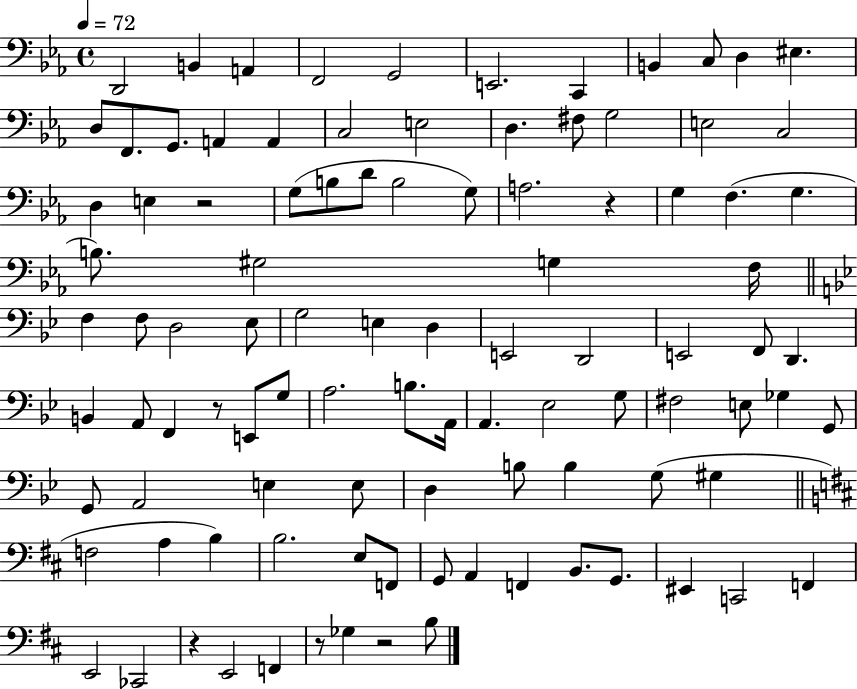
{
  \clef bass
  \time 4/4
  \defaultTimeSignature
  \key ees \major
  \tempo 4 = 72
  d,2 b,4 a,4 | f,2 g,2 | e,2. c,4 | b,4 c8 d4 eis4. | \break d8 f,8. g,8. a,4 a,4 | c2 e2 | d4. fis8 g2 | e2 c2 | \break d4 e4 r2 | g8( b8 d'8 b2 g8) | a2. r4 | g4 f4.( g4. | \break b8.) gis2 g4 f16 | \bar "||" \break \key g \minor f4 f8 d2 ees8 | g2 e4 d4 | e,2 d,2 | e,2 f,8 d,4. | \break b,4 a,8 f,4 r8 e,8 g8 | a2. b8. a,16 | a,4. ees2 g8 | fis2 e8 ges4 g,8 | \break g,8 a,2 e4 e8 | d4 b8 b4 g8( gis4 | \bar "||" \break \key b \minor f2 a4 b4) | b2. e8 f,8 | g,8 a,4 f,4 b,8. g,8. | eis,4 c,2 f,4 | \break e,2 ces,2 | r4 e,2 f,4 | r8 ges4 r2 b8 | \bar "|."
}